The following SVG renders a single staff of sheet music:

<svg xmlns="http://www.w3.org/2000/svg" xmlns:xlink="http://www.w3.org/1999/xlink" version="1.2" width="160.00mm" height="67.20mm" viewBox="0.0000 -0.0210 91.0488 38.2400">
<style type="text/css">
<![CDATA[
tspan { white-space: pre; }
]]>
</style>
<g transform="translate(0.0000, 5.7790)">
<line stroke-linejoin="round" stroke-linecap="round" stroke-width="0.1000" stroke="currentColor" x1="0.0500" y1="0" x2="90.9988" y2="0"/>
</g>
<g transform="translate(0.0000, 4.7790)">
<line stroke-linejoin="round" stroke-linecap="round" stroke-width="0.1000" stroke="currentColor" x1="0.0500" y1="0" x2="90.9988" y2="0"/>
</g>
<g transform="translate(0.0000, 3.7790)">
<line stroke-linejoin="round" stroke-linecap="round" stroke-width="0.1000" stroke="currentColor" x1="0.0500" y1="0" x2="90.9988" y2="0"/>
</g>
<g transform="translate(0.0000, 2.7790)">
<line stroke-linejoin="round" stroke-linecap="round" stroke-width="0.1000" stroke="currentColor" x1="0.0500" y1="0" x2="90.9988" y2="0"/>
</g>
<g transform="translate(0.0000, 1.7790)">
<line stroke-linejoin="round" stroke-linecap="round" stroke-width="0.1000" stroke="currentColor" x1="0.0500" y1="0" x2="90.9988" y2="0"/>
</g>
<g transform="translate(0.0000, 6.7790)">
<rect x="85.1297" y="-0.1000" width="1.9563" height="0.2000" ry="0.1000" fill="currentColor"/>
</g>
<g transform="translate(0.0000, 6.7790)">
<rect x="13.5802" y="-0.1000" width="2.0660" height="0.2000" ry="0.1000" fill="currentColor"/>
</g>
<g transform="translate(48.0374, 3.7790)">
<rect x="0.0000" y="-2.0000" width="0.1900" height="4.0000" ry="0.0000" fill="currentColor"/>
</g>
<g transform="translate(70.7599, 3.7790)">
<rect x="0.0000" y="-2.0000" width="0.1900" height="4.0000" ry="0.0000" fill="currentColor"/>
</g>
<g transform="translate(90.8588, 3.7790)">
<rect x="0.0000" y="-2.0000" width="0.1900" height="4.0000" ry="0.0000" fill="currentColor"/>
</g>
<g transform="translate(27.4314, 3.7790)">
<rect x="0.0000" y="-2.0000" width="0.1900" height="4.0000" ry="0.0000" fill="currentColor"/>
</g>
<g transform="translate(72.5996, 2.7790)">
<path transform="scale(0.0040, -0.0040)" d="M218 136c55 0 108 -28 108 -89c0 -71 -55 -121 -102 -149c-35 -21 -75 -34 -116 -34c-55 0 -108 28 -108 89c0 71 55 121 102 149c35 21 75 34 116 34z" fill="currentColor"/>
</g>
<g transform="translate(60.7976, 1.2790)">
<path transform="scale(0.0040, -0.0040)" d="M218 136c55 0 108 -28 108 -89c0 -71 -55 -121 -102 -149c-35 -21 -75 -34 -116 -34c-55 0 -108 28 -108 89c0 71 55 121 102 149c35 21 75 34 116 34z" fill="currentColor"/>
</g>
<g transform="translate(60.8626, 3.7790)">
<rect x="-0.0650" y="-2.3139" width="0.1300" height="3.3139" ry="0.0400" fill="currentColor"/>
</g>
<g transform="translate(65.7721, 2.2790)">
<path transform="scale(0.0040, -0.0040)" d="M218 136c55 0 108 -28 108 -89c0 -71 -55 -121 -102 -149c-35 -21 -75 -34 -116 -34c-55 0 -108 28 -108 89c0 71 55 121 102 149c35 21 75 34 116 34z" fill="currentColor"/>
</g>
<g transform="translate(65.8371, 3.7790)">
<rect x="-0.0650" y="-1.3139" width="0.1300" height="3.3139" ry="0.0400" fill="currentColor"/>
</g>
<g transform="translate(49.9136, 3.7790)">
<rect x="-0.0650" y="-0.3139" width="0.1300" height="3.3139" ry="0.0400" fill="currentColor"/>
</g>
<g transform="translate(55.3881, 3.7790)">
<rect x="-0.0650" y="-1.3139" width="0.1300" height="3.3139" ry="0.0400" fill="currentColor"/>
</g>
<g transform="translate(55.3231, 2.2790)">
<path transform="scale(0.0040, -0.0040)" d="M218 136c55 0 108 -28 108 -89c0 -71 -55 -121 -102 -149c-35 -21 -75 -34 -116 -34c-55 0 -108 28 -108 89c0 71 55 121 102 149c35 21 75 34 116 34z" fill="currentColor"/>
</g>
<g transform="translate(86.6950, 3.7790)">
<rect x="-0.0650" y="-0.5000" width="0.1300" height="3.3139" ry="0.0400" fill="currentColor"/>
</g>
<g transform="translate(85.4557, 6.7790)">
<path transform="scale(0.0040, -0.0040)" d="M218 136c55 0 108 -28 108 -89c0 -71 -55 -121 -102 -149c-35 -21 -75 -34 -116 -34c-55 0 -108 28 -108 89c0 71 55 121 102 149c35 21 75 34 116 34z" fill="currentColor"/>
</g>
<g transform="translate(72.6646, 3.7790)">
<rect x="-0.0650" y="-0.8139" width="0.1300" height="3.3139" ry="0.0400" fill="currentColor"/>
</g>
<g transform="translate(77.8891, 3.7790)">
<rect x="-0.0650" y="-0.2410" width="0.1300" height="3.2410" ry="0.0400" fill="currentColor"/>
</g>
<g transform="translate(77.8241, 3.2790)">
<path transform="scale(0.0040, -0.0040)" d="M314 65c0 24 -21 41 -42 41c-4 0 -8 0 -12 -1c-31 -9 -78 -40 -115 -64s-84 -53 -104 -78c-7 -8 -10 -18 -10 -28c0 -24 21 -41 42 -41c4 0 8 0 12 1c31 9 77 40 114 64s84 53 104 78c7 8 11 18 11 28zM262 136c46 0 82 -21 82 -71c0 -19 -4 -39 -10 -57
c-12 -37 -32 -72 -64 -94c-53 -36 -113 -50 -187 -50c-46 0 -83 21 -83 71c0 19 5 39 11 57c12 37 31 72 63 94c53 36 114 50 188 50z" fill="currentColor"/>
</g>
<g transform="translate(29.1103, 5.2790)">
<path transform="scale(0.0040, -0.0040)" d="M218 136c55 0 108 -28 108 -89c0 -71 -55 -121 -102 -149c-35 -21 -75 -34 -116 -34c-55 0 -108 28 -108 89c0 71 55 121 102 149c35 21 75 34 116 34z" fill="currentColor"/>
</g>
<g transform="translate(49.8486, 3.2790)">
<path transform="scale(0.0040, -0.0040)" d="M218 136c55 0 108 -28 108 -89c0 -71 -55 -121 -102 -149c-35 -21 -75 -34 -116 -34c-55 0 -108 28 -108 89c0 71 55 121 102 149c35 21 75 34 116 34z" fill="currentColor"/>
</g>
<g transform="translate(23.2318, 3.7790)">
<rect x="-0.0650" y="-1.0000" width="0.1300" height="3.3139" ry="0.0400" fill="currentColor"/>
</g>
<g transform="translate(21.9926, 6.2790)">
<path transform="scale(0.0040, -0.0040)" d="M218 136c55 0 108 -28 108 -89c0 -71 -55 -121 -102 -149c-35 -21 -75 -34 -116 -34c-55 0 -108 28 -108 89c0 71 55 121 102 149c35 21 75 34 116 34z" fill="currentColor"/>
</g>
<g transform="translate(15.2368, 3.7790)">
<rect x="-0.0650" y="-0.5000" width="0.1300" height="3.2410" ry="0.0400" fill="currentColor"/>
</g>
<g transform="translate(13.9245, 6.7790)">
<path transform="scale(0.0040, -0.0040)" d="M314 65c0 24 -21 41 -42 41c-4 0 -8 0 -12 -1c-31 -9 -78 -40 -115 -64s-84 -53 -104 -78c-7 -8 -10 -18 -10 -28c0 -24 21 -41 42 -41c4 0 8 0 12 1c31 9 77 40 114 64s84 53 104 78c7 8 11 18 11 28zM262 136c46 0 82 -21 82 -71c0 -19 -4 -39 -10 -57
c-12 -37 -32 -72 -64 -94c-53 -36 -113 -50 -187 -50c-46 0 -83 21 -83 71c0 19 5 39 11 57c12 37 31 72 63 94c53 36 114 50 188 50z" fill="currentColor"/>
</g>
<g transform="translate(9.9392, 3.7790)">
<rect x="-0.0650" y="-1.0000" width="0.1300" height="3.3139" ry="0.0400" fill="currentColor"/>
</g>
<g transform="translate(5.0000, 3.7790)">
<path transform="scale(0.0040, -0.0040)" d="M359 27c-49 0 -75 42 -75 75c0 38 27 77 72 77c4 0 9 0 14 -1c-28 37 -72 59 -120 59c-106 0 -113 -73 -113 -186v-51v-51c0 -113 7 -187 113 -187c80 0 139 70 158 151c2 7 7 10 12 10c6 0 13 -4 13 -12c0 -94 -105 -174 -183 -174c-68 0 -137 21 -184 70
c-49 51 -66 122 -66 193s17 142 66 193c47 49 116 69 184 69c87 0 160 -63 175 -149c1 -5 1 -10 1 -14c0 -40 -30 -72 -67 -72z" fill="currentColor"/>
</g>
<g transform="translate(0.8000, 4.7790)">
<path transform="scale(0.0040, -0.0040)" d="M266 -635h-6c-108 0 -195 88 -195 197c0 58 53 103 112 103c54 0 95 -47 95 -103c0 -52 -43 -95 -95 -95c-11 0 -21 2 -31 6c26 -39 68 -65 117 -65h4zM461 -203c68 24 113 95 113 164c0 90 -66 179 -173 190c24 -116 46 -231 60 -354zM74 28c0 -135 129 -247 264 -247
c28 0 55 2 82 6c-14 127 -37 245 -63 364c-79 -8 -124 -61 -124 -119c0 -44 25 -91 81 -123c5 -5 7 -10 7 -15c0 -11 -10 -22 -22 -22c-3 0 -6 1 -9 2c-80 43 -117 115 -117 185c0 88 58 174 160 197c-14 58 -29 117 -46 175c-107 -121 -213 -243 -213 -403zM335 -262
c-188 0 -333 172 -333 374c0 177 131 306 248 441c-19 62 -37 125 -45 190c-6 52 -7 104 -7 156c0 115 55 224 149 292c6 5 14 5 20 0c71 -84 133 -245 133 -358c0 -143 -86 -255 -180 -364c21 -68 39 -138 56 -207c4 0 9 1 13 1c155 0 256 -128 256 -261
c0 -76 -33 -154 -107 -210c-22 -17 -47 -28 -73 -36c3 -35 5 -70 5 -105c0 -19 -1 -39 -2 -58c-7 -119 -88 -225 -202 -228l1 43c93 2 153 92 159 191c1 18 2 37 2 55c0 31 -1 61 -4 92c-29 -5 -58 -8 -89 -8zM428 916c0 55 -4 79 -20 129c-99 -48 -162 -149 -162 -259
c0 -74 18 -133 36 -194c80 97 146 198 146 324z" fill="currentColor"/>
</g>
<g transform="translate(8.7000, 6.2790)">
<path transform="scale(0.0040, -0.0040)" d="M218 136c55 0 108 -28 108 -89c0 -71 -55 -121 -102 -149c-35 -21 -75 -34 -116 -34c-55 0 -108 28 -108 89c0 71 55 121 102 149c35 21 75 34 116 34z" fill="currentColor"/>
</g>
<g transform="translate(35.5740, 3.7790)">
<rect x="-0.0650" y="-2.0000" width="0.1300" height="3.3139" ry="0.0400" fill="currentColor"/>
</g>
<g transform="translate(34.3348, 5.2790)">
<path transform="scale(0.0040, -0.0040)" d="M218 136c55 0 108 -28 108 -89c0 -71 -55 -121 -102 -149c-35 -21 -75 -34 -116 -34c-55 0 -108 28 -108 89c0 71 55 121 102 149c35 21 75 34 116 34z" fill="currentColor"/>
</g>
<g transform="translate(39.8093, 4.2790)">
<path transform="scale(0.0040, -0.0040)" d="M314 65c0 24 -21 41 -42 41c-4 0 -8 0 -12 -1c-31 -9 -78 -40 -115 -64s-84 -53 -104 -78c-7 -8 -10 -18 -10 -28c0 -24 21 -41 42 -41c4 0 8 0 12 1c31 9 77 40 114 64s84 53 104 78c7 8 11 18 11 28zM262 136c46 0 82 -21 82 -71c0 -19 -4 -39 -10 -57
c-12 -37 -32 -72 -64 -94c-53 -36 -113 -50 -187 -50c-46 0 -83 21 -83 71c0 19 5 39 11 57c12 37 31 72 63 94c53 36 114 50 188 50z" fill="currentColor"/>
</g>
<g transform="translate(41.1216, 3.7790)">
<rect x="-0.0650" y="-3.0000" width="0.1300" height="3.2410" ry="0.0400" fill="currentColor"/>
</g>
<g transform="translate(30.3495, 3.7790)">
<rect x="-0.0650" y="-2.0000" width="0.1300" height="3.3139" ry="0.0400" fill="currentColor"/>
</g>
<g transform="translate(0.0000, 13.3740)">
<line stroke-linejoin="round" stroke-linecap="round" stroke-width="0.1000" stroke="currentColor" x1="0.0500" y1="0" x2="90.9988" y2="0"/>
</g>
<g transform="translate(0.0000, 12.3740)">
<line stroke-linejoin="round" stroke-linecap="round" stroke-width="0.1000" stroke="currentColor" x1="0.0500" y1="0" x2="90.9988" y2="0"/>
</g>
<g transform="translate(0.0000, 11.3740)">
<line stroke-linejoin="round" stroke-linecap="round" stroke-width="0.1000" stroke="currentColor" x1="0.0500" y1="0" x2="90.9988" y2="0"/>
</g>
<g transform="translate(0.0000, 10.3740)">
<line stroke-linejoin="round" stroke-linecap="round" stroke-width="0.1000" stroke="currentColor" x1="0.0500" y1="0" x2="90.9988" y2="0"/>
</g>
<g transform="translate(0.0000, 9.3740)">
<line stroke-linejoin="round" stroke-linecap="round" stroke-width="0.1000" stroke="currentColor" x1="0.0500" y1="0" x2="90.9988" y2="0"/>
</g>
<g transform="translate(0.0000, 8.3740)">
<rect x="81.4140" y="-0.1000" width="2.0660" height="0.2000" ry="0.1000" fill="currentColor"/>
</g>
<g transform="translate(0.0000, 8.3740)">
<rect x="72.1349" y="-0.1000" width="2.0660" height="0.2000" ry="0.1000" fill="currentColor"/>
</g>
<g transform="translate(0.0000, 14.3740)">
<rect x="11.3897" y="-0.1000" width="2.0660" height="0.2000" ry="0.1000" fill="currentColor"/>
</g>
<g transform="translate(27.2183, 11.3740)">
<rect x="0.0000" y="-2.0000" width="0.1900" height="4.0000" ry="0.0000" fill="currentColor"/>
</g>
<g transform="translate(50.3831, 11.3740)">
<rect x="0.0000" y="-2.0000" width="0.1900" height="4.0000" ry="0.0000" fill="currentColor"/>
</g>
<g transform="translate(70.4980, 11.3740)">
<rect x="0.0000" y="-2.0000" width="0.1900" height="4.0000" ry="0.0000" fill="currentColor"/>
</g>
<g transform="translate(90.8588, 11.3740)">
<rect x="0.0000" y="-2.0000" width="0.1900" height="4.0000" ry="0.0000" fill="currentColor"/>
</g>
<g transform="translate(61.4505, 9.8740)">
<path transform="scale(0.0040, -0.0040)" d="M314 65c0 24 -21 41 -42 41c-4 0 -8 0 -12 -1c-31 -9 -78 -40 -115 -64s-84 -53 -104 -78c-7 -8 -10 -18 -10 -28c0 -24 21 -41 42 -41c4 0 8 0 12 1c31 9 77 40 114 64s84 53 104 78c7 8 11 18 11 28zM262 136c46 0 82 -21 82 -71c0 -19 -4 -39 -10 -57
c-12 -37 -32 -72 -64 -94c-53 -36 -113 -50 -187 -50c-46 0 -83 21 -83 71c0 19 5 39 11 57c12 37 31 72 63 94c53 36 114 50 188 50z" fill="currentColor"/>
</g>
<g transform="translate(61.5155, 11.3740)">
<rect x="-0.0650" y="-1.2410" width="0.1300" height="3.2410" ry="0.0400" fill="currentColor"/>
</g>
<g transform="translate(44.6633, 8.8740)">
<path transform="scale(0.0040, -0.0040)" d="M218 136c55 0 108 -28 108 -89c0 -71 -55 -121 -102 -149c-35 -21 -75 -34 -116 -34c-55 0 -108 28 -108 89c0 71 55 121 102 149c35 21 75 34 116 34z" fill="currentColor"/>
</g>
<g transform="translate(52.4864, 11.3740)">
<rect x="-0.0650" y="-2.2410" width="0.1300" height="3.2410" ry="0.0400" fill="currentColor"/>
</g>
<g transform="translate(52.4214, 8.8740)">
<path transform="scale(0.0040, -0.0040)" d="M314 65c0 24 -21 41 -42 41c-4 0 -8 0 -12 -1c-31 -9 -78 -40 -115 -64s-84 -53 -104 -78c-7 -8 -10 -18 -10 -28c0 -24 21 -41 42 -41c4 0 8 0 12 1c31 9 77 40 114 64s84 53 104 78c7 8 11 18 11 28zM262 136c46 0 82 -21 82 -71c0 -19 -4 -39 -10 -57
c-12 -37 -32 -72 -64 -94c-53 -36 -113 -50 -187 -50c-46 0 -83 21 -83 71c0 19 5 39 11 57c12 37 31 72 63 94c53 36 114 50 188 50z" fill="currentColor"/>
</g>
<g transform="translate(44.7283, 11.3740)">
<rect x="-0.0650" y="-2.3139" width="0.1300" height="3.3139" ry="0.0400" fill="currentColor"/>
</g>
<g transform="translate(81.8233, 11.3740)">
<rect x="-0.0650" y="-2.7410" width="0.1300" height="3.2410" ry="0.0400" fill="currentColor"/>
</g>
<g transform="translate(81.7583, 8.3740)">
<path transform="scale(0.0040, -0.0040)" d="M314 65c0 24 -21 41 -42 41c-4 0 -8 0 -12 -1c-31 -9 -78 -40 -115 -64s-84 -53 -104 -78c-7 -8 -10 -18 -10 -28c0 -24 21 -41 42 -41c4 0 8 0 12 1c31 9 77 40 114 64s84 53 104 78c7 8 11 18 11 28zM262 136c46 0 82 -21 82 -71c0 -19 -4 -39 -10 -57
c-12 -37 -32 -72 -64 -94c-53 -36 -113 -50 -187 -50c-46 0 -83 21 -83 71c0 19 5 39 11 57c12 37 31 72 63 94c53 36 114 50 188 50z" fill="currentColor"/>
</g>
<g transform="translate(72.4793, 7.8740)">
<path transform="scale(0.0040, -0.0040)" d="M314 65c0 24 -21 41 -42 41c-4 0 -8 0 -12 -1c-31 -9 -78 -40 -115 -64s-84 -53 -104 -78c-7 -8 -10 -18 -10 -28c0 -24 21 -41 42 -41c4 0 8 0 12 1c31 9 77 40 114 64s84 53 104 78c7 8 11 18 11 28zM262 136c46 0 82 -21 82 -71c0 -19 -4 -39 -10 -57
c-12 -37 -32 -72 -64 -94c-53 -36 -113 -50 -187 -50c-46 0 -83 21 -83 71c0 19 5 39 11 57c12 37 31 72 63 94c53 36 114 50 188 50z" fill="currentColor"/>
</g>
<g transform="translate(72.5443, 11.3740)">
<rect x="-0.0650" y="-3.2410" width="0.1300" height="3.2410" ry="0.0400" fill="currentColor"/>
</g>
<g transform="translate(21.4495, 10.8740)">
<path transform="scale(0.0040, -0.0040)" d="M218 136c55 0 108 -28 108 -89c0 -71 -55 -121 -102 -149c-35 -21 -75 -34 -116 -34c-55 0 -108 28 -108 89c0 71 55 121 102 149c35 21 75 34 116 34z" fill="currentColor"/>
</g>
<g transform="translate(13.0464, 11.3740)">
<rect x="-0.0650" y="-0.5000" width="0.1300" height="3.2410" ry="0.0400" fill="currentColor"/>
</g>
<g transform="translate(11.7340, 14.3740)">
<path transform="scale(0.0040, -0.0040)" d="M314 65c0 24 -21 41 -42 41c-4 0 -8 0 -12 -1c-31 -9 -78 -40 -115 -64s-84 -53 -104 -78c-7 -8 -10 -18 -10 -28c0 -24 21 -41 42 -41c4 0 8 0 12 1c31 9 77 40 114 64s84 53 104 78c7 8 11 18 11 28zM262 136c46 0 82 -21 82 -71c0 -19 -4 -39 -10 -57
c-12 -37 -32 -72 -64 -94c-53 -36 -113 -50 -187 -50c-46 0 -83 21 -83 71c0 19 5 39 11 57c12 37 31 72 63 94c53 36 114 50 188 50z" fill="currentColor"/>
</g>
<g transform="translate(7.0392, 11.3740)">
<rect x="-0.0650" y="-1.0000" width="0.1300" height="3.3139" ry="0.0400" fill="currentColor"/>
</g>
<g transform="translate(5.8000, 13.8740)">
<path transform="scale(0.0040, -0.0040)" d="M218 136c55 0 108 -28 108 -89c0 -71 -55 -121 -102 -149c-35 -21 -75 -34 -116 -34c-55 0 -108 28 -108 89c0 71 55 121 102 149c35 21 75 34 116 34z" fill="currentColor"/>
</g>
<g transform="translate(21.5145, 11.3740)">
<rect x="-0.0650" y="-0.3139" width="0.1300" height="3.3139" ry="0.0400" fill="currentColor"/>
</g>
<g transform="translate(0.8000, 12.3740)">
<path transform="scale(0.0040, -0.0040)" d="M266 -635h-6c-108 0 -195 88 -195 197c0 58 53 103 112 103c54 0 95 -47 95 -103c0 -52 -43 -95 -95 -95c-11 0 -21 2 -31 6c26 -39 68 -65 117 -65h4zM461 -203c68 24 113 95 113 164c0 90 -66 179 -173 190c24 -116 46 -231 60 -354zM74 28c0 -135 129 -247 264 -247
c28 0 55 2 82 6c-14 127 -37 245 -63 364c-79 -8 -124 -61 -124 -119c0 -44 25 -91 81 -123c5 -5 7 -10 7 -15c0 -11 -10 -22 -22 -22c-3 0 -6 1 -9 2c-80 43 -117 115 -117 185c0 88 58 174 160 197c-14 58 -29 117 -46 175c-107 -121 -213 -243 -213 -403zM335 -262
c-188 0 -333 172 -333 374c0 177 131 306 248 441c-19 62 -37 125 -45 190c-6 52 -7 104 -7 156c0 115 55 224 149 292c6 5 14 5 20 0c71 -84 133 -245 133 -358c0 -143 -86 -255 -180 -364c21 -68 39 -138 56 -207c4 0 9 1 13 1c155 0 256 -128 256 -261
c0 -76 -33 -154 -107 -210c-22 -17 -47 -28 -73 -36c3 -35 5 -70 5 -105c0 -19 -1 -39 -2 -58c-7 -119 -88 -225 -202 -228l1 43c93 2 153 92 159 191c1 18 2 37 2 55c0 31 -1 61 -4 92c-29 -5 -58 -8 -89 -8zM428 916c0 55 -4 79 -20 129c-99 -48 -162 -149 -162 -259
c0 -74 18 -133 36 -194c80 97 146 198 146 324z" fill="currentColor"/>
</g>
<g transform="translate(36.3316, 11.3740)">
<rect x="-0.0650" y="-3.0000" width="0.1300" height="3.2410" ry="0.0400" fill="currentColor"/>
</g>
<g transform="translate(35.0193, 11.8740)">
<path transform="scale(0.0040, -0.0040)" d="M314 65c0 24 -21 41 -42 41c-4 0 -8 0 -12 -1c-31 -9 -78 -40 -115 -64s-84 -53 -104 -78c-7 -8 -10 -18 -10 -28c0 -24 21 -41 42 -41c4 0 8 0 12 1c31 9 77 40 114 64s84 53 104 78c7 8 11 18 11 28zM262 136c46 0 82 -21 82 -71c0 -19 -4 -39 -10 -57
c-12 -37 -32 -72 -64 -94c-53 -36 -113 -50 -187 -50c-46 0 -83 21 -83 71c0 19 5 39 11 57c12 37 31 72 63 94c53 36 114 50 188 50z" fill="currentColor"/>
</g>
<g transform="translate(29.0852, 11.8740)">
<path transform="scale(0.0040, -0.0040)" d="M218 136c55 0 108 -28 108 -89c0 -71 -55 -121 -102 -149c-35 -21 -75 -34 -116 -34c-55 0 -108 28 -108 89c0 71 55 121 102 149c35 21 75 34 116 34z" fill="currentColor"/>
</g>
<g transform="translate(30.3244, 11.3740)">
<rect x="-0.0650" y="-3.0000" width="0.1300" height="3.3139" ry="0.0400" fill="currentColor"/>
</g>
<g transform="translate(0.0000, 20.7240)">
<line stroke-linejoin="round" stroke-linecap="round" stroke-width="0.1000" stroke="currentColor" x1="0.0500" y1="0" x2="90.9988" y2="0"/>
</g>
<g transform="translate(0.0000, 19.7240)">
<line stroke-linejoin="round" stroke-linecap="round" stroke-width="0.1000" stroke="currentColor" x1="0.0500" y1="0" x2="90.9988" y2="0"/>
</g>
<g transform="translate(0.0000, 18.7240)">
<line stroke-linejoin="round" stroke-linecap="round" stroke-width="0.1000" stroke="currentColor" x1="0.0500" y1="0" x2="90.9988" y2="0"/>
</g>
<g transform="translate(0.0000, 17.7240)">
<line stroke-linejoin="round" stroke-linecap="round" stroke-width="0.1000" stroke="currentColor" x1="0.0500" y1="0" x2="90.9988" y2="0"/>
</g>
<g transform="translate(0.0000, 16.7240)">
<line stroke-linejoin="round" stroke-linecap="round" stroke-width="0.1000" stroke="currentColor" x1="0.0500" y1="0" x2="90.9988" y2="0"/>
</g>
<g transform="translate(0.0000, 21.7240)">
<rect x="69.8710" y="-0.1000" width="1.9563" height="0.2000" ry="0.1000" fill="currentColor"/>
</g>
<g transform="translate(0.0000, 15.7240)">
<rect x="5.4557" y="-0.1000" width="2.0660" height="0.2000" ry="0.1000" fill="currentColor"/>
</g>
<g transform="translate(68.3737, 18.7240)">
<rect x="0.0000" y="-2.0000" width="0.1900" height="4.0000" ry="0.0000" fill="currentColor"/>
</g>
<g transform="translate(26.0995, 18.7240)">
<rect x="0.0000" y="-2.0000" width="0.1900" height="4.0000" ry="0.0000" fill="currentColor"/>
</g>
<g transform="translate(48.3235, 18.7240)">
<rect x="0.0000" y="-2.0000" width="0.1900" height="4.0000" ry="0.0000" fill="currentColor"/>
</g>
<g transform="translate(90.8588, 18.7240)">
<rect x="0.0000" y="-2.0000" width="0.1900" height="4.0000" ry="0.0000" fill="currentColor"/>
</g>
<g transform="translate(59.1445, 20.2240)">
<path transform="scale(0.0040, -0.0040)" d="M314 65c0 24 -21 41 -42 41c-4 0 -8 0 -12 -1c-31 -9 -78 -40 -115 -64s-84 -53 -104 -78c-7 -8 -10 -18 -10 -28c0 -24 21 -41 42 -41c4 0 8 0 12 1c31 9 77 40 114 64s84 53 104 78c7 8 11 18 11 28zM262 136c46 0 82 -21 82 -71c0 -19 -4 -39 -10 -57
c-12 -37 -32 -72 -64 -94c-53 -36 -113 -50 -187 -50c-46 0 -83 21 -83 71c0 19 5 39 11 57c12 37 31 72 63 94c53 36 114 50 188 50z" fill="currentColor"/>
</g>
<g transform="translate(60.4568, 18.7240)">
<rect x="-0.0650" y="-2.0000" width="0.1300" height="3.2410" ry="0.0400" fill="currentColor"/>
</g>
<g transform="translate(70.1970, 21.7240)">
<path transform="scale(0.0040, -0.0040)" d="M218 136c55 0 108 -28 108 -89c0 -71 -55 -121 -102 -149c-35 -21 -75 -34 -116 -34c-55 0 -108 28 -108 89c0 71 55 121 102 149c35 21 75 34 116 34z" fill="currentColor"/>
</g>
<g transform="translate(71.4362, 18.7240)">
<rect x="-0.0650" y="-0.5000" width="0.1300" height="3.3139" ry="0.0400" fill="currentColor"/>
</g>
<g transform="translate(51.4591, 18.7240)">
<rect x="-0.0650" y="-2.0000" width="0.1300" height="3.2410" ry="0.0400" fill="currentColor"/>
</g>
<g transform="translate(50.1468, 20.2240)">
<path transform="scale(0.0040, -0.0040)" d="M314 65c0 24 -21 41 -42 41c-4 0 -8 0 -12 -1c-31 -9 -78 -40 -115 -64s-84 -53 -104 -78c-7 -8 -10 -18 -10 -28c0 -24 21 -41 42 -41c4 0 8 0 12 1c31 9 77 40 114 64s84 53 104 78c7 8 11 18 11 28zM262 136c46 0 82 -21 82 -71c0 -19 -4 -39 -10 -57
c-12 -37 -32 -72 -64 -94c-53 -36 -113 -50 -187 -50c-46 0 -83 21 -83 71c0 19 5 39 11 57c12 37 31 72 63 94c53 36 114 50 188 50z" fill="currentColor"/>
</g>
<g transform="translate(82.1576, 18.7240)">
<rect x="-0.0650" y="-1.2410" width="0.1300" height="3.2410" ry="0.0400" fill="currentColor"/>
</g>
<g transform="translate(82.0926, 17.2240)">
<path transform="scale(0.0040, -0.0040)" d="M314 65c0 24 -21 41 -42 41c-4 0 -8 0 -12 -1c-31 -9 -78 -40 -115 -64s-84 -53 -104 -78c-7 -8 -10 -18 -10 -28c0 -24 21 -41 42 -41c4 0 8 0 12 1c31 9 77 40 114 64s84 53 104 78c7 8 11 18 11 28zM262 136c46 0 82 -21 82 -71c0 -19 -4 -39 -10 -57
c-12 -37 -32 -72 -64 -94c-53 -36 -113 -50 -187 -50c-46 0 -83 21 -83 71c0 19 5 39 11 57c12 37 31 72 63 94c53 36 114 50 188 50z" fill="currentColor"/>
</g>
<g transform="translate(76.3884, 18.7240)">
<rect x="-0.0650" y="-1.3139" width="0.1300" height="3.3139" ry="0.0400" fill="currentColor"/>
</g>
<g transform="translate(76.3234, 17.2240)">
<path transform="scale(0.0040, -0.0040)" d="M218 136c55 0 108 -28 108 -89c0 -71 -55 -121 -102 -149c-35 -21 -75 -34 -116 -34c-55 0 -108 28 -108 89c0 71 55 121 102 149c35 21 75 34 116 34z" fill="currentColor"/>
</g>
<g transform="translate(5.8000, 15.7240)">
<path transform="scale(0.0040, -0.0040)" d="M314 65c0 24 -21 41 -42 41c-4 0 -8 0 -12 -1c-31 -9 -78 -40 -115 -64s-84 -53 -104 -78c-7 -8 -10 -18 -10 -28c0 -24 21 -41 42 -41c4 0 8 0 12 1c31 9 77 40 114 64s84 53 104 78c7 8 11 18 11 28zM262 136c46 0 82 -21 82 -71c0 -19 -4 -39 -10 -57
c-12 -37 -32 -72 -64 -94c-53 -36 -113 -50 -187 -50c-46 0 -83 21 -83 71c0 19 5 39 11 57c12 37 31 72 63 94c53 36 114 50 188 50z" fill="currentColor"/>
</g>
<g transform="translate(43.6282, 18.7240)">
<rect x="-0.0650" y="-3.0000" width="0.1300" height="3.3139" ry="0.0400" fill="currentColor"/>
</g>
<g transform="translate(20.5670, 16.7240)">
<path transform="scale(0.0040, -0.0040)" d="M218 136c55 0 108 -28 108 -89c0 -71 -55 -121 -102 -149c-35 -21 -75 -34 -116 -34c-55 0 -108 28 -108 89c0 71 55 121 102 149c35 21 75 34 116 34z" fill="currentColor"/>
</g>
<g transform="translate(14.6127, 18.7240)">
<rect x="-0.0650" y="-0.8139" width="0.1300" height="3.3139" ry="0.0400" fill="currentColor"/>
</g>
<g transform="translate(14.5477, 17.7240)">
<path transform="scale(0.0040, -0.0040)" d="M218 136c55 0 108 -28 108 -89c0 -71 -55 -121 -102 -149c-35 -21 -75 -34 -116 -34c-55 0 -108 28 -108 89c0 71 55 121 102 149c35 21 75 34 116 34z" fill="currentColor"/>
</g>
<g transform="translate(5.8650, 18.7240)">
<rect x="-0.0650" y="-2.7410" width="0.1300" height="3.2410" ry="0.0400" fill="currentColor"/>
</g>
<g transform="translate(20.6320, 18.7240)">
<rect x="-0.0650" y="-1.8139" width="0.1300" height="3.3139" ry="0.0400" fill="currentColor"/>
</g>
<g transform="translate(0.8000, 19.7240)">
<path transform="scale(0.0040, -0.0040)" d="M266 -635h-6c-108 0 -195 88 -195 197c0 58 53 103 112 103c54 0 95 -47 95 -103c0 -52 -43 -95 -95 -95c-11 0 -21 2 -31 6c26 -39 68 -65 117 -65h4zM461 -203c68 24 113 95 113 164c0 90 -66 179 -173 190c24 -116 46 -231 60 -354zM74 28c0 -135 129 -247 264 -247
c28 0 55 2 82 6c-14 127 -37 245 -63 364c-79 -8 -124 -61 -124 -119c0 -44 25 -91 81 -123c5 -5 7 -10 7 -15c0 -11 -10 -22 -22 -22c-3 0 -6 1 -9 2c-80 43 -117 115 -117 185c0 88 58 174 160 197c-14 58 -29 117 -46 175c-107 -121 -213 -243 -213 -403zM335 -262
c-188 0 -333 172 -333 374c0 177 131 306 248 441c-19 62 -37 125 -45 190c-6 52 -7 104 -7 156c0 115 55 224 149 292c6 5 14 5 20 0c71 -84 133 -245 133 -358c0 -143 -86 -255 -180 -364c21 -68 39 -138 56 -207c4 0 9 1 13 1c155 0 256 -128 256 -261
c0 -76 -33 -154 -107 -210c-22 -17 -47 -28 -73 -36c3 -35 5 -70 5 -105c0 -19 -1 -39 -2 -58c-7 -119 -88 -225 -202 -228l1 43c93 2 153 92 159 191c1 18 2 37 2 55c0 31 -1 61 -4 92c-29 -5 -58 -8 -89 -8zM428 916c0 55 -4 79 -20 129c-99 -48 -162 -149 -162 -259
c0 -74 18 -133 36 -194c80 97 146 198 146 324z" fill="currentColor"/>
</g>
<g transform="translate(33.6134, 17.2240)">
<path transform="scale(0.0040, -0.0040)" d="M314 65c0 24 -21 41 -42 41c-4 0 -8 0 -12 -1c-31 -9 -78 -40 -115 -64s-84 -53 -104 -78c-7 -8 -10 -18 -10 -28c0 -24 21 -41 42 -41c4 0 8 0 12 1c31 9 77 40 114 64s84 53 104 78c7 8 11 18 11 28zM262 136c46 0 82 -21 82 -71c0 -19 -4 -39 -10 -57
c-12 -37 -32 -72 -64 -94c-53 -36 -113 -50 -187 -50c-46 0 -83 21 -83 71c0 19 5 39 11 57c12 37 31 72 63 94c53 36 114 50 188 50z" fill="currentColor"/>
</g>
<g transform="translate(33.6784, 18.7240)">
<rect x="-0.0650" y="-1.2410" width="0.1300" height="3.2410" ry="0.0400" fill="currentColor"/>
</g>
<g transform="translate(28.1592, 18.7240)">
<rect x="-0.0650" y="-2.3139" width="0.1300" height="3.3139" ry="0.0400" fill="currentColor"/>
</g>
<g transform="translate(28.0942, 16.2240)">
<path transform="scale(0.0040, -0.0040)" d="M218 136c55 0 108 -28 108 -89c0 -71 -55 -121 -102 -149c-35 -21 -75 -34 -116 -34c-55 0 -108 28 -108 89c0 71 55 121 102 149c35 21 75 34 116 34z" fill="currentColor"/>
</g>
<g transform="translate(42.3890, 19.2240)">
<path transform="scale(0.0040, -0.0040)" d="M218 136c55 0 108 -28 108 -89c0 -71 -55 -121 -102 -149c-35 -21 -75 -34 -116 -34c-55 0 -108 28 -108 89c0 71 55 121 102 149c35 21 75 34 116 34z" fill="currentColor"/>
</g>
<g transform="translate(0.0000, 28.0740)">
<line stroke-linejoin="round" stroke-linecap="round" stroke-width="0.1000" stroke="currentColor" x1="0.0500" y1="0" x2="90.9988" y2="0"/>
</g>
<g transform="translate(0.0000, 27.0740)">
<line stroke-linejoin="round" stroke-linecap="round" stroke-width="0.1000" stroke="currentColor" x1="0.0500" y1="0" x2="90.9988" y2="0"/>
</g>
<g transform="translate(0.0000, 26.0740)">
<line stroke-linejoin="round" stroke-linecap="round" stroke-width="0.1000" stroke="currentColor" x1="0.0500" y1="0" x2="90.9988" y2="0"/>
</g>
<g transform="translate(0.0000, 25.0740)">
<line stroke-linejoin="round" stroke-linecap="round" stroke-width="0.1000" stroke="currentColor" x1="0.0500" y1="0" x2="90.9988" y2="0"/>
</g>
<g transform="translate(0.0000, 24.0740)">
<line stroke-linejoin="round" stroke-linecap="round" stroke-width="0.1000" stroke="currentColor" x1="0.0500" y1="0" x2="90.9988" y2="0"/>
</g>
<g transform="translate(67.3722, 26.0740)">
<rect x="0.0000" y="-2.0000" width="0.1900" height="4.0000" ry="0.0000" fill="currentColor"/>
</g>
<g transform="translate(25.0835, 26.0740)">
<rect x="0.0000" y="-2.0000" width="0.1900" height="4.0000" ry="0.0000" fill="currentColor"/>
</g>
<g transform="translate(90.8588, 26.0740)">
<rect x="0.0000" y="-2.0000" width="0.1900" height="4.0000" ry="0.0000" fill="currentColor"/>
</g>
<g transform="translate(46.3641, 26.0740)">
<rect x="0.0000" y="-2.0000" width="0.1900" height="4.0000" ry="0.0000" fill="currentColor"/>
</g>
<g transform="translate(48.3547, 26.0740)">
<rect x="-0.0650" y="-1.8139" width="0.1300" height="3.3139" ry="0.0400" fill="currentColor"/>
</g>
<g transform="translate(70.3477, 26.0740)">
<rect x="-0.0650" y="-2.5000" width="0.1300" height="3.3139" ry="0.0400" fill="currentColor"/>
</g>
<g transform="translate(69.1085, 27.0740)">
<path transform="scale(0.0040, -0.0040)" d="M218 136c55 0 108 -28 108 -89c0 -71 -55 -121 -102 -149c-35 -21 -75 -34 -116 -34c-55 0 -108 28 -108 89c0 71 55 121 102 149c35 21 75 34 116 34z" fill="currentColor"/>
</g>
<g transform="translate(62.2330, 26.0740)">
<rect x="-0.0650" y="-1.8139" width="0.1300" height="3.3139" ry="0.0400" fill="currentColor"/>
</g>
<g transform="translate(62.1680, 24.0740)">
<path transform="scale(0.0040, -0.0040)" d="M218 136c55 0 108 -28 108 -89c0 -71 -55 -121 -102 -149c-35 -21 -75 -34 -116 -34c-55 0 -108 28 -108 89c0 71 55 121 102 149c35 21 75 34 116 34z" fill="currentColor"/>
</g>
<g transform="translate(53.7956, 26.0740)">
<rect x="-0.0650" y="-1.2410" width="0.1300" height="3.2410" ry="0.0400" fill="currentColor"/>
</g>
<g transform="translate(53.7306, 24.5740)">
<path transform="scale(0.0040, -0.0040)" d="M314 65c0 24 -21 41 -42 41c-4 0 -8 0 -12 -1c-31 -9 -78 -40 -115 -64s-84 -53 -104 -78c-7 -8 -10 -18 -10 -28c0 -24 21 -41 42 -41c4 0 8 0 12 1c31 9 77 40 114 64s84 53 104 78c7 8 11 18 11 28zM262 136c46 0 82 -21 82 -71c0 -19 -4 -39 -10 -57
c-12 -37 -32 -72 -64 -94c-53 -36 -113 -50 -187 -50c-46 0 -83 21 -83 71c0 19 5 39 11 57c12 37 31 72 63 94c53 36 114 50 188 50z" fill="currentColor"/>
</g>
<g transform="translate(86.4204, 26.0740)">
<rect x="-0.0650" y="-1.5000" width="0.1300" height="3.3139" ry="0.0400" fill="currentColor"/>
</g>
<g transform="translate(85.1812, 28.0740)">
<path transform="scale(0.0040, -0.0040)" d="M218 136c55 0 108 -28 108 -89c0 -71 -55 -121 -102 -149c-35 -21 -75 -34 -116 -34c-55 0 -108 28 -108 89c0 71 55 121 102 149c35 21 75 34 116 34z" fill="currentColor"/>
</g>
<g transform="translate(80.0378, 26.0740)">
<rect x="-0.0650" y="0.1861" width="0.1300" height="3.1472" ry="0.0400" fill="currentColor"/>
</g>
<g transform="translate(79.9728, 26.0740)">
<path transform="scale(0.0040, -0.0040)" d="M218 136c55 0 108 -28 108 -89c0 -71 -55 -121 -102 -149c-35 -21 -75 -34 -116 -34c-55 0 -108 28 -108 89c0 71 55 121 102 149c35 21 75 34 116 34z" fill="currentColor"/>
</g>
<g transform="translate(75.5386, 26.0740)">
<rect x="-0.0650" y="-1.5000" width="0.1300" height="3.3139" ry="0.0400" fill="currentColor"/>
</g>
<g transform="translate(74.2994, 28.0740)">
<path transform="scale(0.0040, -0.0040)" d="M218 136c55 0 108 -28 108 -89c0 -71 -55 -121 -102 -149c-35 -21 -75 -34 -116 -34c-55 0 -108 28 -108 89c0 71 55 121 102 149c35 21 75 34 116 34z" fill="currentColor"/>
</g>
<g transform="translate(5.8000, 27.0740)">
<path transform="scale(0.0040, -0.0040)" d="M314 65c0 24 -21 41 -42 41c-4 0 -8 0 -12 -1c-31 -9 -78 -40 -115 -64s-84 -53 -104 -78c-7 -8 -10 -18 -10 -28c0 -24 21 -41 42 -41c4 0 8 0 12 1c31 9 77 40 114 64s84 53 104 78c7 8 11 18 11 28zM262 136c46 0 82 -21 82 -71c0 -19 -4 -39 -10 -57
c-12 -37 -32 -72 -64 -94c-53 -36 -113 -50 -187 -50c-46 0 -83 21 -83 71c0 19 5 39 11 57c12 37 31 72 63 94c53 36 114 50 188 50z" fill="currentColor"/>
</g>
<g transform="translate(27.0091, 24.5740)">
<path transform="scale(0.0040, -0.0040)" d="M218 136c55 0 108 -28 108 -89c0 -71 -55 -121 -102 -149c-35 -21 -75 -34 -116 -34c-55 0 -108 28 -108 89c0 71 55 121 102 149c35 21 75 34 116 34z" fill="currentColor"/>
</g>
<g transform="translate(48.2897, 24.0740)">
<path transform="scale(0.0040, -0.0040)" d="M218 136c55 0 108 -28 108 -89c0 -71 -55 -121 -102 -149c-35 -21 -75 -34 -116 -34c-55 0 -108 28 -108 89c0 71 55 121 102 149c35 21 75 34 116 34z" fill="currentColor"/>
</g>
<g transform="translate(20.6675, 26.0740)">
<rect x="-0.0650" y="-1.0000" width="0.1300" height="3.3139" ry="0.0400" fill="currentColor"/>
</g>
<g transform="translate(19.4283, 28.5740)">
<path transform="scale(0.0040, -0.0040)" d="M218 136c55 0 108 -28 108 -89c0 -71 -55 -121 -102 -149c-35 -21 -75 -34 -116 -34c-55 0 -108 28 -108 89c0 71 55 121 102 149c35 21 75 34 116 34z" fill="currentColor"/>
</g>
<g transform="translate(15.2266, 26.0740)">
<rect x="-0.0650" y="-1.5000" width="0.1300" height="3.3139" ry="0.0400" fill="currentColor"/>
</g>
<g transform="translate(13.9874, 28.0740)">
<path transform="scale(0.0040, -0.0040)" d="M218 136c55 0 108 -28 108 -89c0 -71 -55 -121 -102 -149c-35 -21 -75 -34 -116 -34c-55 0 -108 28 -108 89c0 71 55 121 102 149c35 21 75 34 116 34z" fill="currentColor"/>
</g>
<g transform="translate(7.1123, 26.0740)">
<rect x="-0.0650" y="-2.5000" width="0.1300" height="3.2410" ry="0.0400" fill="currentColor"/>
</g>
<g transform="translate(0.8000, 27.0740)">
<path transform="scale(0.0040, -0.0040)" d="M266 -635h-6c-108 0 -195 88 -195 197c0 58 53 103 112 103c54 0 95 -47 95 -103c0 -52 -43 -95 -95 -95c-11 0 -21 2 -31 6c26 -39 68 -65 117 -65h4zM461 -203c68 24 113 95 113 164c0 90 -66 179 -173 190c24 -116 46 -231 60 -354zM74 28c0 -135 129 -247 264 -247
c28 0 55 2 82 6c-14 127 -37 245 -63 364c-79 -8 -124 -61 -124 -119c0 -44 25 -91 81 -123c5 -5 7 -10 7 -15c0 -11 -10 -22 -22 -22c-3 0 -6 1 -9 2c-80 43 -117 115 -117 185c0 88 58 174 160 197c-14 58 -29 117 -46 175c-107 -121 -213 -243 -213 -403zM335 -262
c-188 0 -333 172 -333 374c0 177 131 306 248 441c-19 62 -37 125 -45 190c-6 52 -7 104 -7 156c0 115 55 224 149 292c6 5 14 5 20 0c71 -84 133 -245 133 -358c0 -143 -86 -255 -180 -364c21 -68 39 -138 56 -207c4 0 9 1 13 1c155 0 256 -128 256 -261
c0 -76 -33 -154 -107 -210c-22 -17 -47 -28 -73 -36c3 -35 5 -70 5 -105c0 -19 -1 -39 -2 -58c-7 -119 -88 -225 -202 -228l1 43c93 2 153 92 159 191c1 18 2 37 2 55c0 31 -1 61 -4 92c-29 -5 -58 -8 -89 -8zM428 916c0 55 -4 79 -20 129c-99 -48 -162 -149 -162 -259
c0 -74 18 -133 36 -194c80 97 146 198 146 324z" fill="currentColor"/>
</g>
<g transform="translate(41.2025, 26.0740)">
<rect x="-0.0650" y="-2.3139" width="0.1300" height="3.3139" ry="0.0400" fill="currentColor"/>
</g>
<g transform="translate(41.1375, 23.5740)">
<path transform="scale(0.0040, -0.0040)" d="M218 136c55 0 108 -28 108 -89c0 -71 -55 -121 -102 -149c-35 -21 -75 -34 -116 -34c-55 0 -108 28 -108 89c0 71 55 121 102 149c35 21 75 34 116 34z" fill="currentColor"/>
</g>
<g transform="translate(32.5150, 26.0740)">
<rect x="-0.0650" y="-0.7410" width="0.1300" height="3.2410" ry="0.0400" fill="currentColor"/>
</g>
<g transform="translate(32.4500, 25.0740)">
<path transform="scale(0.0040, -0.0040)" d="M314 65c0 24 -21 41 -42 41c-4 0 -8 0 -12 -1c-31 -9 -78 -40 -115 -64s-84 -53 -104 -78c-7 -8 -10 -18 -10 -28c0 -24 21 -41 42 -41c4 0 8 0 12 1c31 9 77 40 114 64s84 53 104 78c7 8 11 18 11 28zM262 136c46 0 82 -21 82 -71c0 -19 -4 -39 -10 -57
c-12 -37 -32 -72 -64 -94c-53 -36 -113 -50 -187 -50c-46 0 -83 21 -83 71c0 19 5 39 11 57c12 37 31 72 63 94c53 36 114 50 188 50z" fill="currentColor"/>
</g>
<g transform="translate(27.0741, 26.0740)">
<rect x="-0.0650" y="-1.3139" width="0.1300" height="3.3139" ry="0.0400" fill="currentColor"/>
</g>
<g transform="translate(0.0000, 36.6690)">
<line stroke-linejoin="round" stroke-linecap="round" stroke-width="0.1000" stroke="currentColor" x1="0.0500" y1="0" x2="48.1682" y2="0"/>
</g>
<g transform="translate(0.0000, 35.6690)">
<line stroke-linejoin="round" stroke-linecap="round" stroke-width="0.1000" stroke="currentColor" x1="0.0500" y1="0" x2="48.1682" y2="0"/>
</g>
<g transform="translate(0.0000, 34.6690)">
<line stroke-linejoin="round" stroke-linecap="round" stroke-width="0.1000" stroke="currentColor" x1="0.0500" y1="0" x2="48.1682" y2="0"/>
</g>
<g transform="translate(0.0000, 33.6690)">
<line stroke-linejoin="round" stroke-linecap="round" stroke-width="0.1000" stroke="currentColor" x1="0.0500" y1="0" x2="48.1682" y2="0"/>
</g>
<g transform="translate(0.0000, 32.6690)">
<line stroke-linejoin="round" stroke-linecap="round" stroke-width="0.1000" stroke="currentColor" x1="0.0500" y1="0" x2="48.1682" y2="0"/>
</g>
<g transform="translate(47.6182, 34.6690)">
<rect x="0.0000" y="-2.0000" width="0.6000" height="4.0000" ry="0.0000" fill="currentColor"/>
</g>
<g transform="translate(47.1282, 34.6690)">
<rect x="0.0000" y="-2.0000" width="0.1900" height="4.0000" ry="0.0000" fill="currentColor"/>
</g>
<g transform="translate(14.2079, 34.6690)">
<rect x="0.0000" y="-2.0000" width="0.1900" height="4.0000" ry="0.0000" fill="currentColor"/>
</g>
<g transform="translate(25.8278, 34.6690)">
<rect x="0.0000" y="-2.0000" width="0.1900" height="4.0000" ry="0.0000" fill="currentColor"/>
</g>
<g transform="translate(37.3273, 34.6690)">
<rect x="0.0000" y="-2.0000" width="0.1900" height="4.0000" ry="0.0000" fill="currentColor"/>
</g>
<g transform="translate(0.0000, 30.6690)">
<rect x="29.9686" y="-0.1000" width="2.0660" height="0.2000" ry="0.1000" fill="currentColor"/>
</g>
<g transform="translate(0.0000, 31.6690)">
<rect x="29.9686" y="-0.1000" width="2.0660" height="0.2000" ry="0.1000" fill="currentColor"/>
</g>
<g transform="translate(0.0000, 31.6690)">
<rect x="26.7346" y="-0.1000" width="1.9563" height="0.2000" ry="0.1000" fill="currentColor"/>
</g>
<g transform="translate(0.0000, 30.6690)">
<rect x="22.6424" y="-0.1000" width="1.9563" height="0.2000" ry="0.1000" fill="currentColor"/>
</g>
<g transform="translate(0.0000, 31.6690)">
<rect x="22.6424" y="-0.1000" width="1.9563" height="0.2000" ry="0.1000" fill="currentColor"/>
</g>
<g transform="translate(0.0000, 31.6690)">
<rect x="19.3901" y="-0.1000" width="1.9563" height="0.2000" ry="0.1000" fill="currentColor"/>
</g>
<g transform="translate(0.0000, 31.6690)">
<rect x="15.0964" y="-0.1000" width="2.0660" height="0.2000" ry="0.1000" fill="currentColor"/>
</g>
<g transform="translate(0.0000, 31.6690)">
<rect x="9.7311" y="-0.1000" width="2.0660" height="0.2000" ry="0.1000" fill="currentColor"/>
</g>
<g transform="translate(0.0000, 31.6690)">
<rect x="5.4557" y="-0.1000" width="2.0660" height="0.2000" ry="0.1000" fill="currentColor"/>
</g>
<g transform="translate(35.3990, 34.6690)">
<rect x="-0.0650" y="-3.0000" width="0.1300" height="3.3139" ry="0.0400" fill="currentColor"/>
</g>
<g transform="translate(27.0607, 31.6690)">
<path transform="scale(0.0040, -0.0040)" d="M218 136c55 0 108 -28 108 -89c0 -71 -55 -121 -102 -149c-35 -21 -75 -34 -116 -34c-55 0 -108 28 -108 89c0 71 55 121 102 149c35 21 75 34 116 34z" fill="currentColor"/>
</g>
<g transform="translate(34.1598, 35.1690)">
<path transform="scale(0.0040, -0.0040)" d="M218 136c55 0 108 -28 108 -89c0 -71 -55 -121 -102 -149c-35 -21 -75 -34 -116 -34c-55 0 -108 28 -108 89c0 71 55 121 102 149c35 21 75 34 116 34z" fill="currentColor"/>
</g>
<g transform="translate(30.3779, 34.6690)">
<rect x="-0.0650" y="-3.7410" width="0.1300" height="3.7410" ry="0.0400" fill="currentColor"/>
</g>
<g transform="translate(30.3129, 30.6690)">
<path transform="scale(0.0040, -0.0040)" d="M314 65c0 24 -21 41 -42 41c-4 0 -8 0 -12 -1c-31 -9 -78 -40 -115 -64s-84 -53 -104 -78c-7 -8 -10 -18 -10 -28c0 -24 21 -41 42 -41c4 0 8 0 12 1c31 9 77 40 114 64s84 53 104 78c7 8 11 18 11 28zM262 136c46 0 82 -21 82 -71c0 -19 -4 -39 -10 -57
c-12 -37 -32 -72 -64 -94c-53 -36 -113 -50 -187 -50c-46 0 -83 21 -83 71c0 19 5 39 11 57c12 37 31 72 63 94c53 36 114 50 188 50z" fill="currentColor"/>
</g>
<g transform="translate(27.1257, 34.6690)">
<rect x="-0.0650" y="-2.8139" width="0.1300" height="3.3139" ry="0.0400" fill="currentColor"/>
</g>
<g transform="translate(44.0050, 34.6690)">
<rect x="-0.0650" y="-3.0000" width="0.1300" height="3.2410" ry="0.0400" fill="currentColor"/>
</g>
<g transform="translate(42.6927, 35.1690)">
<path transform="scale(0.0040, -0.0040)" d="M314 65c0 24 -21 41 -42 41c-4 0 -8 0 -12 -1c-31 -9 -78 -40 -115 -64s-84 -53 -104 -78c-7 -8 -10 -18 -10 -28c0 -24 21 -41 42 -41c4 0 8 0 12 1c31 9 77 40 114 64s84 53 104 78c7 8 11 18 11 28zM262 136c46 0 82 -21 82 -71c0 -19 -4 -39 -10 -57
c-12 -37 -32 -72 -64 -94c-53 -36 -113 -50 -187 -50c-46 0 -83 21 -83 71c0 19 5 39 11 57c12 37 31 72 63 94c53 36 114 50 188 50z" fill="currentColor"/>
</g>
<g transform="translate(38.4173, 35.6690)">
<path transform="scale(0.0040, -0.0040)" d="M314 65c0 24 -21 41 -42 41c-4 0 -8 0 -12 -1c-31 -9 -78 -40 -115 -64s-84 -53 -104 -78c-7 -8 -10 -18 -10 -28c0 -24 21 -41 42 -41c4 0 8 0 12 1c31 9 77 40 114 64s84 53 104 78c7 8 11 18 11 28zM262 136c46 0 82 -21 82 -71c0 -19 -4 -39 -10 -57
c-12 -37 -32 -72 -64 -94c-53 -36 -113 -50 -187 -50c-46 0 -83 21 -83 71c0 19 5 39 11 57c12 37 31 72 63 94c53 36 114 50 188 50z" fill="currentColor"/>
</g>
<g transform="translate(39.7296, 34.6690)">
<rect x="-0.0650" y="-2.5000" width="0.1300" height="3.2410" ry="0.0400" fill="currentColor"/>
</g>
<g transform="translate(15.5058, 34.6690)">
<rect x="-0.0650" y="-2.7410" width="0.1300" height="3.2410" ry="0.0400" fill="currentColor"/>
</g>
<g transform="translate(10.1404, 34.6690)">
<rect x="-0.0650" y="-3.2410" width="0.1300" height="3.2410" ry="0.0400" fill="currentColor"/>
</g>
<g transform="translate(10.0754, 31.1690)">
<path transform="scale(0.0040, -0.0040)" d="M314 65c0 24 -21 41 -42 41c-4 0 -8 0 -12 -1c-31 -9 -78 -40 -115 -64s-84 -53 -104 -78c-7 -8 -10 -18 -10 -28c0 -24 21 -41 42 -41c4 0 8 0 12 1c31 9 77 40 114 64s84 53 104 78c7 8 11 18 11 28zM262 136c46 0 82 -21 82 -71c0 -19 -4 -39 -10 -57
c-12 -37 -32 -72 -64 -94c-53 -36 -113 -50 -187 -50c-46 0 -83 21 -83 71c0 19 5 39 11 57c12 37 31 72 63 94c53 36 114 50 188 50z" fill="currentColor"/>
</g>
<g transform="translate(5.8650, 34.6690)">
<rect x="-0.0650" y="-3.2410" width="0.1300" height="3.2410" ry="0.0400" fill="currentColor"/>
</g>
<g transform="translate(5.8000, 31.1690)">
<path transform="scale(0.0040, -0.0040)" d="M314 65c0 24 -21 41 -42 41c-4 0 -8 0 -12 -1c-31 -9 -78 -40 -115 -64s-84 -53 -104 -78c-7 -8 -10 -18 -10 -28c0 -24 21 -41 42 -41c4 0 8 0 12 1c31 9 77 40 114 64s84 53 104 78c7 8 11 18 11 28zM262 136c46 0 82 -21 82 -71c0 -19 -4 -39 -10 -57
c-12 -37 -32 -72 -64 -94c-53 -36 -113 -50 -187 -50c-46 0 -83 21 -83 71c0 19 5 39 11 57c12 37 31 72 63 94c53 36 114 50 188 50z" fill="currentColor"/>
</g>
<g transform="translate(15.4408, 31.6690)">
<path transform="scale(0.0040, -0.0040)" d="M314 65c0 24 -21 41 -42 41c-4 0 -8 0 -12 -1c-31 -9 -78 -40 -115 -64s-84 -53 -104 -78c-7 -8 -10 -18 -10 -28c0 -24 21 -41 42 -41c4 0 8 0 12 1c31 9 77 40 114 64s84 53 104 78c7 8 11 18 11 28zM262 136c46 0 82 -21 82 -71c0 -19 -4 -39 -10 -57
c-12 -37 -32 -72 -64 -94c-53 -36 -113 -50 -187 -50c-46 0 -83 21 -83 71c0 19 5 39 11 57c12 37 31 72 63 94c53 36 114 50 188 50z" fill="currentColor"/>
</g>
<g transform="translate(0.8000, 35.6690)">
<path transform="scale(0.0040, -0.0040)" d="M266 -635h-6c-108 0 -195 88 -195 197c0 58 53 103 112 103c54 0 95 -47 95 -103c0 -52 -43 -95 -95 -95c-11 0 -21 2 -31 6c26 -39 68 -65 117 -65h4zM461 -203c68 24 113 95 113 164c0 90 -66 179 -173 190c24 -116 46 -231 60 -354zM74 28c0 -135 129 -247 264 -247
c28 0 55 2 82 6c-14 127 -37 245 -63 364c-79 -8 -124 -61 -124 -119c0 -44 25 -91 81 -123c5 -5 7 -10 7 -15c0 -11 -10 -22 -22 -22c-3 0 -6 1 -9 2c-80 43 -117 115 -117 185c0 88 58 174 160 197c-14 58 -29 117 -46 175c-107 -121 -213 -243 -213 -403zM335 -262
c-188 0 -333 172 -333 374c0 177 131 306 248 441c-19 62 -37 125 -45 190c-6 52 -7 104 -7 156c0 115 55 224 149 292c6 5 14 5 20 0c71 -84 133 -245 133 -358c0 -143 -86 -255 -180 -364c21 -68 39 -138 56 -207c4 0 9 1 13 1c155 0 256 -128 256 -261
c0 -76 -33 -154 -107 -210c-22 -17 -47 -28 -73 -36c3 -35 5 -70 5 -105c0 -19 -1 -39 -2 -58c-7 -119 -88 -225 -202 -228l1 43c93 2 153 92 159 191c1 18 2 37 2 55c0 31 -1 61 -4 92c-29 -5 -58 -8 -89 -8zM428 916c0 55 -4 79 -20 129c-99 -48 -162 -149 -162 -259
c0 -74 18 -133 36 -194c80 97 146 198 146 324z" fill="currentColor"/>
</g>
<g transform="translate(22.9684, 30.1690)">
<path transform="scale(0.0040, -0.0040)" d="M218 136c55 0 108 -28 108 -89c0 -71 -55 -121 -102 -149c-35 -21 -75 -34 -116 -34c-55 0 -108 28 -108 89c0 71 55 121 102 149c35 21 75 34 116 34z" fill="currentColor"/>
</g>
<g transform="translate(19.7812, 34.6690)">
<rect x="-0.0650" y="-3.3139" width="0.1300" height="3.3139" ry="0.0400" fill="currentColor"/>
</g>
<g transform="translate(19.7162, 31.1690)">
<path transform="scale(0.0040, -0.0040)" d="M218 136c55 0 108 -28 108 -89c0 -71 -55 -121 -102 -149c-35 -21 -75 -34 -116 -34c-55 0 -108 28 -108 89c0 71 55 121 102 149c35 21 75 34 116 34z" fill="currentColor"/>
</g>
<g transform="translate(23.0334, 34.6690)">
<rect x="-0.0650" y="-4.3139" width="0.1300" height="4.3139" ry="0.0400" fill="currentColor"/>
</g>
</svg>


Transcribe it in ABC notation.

X:1
T:
M:C
L:1/8
K:C
D2 C4 D2 | F2 F2 A4 | c2 e2 g2 e2 | d2 c4 C2 |
D2 C4 c2 | A2 A4 g2 | g4 e4 | b4 a4 |
a4 d2 f2 | g2 e4 A2 | F4 F4 | C2 e2 e4 |
G4 E2 D2 | e2 d4 g2 | f2 e4 f2 | G2 E2 B2 E2 |
b4 b4 | a4 b2 d'2 | a2 c'4 A2 | G4 A4 |]